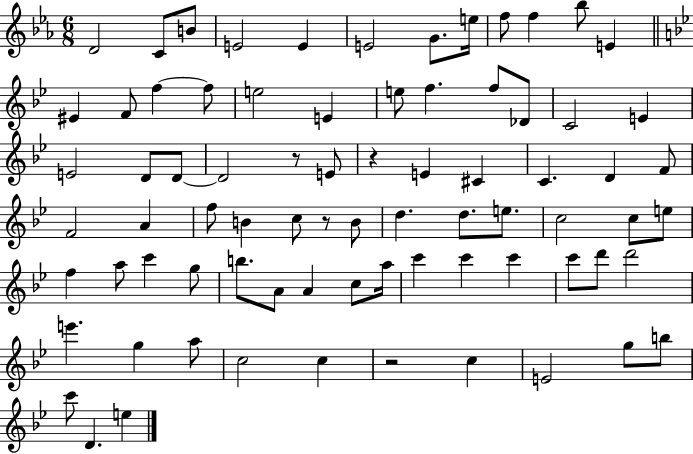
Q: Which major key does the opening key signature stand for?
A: Eb major